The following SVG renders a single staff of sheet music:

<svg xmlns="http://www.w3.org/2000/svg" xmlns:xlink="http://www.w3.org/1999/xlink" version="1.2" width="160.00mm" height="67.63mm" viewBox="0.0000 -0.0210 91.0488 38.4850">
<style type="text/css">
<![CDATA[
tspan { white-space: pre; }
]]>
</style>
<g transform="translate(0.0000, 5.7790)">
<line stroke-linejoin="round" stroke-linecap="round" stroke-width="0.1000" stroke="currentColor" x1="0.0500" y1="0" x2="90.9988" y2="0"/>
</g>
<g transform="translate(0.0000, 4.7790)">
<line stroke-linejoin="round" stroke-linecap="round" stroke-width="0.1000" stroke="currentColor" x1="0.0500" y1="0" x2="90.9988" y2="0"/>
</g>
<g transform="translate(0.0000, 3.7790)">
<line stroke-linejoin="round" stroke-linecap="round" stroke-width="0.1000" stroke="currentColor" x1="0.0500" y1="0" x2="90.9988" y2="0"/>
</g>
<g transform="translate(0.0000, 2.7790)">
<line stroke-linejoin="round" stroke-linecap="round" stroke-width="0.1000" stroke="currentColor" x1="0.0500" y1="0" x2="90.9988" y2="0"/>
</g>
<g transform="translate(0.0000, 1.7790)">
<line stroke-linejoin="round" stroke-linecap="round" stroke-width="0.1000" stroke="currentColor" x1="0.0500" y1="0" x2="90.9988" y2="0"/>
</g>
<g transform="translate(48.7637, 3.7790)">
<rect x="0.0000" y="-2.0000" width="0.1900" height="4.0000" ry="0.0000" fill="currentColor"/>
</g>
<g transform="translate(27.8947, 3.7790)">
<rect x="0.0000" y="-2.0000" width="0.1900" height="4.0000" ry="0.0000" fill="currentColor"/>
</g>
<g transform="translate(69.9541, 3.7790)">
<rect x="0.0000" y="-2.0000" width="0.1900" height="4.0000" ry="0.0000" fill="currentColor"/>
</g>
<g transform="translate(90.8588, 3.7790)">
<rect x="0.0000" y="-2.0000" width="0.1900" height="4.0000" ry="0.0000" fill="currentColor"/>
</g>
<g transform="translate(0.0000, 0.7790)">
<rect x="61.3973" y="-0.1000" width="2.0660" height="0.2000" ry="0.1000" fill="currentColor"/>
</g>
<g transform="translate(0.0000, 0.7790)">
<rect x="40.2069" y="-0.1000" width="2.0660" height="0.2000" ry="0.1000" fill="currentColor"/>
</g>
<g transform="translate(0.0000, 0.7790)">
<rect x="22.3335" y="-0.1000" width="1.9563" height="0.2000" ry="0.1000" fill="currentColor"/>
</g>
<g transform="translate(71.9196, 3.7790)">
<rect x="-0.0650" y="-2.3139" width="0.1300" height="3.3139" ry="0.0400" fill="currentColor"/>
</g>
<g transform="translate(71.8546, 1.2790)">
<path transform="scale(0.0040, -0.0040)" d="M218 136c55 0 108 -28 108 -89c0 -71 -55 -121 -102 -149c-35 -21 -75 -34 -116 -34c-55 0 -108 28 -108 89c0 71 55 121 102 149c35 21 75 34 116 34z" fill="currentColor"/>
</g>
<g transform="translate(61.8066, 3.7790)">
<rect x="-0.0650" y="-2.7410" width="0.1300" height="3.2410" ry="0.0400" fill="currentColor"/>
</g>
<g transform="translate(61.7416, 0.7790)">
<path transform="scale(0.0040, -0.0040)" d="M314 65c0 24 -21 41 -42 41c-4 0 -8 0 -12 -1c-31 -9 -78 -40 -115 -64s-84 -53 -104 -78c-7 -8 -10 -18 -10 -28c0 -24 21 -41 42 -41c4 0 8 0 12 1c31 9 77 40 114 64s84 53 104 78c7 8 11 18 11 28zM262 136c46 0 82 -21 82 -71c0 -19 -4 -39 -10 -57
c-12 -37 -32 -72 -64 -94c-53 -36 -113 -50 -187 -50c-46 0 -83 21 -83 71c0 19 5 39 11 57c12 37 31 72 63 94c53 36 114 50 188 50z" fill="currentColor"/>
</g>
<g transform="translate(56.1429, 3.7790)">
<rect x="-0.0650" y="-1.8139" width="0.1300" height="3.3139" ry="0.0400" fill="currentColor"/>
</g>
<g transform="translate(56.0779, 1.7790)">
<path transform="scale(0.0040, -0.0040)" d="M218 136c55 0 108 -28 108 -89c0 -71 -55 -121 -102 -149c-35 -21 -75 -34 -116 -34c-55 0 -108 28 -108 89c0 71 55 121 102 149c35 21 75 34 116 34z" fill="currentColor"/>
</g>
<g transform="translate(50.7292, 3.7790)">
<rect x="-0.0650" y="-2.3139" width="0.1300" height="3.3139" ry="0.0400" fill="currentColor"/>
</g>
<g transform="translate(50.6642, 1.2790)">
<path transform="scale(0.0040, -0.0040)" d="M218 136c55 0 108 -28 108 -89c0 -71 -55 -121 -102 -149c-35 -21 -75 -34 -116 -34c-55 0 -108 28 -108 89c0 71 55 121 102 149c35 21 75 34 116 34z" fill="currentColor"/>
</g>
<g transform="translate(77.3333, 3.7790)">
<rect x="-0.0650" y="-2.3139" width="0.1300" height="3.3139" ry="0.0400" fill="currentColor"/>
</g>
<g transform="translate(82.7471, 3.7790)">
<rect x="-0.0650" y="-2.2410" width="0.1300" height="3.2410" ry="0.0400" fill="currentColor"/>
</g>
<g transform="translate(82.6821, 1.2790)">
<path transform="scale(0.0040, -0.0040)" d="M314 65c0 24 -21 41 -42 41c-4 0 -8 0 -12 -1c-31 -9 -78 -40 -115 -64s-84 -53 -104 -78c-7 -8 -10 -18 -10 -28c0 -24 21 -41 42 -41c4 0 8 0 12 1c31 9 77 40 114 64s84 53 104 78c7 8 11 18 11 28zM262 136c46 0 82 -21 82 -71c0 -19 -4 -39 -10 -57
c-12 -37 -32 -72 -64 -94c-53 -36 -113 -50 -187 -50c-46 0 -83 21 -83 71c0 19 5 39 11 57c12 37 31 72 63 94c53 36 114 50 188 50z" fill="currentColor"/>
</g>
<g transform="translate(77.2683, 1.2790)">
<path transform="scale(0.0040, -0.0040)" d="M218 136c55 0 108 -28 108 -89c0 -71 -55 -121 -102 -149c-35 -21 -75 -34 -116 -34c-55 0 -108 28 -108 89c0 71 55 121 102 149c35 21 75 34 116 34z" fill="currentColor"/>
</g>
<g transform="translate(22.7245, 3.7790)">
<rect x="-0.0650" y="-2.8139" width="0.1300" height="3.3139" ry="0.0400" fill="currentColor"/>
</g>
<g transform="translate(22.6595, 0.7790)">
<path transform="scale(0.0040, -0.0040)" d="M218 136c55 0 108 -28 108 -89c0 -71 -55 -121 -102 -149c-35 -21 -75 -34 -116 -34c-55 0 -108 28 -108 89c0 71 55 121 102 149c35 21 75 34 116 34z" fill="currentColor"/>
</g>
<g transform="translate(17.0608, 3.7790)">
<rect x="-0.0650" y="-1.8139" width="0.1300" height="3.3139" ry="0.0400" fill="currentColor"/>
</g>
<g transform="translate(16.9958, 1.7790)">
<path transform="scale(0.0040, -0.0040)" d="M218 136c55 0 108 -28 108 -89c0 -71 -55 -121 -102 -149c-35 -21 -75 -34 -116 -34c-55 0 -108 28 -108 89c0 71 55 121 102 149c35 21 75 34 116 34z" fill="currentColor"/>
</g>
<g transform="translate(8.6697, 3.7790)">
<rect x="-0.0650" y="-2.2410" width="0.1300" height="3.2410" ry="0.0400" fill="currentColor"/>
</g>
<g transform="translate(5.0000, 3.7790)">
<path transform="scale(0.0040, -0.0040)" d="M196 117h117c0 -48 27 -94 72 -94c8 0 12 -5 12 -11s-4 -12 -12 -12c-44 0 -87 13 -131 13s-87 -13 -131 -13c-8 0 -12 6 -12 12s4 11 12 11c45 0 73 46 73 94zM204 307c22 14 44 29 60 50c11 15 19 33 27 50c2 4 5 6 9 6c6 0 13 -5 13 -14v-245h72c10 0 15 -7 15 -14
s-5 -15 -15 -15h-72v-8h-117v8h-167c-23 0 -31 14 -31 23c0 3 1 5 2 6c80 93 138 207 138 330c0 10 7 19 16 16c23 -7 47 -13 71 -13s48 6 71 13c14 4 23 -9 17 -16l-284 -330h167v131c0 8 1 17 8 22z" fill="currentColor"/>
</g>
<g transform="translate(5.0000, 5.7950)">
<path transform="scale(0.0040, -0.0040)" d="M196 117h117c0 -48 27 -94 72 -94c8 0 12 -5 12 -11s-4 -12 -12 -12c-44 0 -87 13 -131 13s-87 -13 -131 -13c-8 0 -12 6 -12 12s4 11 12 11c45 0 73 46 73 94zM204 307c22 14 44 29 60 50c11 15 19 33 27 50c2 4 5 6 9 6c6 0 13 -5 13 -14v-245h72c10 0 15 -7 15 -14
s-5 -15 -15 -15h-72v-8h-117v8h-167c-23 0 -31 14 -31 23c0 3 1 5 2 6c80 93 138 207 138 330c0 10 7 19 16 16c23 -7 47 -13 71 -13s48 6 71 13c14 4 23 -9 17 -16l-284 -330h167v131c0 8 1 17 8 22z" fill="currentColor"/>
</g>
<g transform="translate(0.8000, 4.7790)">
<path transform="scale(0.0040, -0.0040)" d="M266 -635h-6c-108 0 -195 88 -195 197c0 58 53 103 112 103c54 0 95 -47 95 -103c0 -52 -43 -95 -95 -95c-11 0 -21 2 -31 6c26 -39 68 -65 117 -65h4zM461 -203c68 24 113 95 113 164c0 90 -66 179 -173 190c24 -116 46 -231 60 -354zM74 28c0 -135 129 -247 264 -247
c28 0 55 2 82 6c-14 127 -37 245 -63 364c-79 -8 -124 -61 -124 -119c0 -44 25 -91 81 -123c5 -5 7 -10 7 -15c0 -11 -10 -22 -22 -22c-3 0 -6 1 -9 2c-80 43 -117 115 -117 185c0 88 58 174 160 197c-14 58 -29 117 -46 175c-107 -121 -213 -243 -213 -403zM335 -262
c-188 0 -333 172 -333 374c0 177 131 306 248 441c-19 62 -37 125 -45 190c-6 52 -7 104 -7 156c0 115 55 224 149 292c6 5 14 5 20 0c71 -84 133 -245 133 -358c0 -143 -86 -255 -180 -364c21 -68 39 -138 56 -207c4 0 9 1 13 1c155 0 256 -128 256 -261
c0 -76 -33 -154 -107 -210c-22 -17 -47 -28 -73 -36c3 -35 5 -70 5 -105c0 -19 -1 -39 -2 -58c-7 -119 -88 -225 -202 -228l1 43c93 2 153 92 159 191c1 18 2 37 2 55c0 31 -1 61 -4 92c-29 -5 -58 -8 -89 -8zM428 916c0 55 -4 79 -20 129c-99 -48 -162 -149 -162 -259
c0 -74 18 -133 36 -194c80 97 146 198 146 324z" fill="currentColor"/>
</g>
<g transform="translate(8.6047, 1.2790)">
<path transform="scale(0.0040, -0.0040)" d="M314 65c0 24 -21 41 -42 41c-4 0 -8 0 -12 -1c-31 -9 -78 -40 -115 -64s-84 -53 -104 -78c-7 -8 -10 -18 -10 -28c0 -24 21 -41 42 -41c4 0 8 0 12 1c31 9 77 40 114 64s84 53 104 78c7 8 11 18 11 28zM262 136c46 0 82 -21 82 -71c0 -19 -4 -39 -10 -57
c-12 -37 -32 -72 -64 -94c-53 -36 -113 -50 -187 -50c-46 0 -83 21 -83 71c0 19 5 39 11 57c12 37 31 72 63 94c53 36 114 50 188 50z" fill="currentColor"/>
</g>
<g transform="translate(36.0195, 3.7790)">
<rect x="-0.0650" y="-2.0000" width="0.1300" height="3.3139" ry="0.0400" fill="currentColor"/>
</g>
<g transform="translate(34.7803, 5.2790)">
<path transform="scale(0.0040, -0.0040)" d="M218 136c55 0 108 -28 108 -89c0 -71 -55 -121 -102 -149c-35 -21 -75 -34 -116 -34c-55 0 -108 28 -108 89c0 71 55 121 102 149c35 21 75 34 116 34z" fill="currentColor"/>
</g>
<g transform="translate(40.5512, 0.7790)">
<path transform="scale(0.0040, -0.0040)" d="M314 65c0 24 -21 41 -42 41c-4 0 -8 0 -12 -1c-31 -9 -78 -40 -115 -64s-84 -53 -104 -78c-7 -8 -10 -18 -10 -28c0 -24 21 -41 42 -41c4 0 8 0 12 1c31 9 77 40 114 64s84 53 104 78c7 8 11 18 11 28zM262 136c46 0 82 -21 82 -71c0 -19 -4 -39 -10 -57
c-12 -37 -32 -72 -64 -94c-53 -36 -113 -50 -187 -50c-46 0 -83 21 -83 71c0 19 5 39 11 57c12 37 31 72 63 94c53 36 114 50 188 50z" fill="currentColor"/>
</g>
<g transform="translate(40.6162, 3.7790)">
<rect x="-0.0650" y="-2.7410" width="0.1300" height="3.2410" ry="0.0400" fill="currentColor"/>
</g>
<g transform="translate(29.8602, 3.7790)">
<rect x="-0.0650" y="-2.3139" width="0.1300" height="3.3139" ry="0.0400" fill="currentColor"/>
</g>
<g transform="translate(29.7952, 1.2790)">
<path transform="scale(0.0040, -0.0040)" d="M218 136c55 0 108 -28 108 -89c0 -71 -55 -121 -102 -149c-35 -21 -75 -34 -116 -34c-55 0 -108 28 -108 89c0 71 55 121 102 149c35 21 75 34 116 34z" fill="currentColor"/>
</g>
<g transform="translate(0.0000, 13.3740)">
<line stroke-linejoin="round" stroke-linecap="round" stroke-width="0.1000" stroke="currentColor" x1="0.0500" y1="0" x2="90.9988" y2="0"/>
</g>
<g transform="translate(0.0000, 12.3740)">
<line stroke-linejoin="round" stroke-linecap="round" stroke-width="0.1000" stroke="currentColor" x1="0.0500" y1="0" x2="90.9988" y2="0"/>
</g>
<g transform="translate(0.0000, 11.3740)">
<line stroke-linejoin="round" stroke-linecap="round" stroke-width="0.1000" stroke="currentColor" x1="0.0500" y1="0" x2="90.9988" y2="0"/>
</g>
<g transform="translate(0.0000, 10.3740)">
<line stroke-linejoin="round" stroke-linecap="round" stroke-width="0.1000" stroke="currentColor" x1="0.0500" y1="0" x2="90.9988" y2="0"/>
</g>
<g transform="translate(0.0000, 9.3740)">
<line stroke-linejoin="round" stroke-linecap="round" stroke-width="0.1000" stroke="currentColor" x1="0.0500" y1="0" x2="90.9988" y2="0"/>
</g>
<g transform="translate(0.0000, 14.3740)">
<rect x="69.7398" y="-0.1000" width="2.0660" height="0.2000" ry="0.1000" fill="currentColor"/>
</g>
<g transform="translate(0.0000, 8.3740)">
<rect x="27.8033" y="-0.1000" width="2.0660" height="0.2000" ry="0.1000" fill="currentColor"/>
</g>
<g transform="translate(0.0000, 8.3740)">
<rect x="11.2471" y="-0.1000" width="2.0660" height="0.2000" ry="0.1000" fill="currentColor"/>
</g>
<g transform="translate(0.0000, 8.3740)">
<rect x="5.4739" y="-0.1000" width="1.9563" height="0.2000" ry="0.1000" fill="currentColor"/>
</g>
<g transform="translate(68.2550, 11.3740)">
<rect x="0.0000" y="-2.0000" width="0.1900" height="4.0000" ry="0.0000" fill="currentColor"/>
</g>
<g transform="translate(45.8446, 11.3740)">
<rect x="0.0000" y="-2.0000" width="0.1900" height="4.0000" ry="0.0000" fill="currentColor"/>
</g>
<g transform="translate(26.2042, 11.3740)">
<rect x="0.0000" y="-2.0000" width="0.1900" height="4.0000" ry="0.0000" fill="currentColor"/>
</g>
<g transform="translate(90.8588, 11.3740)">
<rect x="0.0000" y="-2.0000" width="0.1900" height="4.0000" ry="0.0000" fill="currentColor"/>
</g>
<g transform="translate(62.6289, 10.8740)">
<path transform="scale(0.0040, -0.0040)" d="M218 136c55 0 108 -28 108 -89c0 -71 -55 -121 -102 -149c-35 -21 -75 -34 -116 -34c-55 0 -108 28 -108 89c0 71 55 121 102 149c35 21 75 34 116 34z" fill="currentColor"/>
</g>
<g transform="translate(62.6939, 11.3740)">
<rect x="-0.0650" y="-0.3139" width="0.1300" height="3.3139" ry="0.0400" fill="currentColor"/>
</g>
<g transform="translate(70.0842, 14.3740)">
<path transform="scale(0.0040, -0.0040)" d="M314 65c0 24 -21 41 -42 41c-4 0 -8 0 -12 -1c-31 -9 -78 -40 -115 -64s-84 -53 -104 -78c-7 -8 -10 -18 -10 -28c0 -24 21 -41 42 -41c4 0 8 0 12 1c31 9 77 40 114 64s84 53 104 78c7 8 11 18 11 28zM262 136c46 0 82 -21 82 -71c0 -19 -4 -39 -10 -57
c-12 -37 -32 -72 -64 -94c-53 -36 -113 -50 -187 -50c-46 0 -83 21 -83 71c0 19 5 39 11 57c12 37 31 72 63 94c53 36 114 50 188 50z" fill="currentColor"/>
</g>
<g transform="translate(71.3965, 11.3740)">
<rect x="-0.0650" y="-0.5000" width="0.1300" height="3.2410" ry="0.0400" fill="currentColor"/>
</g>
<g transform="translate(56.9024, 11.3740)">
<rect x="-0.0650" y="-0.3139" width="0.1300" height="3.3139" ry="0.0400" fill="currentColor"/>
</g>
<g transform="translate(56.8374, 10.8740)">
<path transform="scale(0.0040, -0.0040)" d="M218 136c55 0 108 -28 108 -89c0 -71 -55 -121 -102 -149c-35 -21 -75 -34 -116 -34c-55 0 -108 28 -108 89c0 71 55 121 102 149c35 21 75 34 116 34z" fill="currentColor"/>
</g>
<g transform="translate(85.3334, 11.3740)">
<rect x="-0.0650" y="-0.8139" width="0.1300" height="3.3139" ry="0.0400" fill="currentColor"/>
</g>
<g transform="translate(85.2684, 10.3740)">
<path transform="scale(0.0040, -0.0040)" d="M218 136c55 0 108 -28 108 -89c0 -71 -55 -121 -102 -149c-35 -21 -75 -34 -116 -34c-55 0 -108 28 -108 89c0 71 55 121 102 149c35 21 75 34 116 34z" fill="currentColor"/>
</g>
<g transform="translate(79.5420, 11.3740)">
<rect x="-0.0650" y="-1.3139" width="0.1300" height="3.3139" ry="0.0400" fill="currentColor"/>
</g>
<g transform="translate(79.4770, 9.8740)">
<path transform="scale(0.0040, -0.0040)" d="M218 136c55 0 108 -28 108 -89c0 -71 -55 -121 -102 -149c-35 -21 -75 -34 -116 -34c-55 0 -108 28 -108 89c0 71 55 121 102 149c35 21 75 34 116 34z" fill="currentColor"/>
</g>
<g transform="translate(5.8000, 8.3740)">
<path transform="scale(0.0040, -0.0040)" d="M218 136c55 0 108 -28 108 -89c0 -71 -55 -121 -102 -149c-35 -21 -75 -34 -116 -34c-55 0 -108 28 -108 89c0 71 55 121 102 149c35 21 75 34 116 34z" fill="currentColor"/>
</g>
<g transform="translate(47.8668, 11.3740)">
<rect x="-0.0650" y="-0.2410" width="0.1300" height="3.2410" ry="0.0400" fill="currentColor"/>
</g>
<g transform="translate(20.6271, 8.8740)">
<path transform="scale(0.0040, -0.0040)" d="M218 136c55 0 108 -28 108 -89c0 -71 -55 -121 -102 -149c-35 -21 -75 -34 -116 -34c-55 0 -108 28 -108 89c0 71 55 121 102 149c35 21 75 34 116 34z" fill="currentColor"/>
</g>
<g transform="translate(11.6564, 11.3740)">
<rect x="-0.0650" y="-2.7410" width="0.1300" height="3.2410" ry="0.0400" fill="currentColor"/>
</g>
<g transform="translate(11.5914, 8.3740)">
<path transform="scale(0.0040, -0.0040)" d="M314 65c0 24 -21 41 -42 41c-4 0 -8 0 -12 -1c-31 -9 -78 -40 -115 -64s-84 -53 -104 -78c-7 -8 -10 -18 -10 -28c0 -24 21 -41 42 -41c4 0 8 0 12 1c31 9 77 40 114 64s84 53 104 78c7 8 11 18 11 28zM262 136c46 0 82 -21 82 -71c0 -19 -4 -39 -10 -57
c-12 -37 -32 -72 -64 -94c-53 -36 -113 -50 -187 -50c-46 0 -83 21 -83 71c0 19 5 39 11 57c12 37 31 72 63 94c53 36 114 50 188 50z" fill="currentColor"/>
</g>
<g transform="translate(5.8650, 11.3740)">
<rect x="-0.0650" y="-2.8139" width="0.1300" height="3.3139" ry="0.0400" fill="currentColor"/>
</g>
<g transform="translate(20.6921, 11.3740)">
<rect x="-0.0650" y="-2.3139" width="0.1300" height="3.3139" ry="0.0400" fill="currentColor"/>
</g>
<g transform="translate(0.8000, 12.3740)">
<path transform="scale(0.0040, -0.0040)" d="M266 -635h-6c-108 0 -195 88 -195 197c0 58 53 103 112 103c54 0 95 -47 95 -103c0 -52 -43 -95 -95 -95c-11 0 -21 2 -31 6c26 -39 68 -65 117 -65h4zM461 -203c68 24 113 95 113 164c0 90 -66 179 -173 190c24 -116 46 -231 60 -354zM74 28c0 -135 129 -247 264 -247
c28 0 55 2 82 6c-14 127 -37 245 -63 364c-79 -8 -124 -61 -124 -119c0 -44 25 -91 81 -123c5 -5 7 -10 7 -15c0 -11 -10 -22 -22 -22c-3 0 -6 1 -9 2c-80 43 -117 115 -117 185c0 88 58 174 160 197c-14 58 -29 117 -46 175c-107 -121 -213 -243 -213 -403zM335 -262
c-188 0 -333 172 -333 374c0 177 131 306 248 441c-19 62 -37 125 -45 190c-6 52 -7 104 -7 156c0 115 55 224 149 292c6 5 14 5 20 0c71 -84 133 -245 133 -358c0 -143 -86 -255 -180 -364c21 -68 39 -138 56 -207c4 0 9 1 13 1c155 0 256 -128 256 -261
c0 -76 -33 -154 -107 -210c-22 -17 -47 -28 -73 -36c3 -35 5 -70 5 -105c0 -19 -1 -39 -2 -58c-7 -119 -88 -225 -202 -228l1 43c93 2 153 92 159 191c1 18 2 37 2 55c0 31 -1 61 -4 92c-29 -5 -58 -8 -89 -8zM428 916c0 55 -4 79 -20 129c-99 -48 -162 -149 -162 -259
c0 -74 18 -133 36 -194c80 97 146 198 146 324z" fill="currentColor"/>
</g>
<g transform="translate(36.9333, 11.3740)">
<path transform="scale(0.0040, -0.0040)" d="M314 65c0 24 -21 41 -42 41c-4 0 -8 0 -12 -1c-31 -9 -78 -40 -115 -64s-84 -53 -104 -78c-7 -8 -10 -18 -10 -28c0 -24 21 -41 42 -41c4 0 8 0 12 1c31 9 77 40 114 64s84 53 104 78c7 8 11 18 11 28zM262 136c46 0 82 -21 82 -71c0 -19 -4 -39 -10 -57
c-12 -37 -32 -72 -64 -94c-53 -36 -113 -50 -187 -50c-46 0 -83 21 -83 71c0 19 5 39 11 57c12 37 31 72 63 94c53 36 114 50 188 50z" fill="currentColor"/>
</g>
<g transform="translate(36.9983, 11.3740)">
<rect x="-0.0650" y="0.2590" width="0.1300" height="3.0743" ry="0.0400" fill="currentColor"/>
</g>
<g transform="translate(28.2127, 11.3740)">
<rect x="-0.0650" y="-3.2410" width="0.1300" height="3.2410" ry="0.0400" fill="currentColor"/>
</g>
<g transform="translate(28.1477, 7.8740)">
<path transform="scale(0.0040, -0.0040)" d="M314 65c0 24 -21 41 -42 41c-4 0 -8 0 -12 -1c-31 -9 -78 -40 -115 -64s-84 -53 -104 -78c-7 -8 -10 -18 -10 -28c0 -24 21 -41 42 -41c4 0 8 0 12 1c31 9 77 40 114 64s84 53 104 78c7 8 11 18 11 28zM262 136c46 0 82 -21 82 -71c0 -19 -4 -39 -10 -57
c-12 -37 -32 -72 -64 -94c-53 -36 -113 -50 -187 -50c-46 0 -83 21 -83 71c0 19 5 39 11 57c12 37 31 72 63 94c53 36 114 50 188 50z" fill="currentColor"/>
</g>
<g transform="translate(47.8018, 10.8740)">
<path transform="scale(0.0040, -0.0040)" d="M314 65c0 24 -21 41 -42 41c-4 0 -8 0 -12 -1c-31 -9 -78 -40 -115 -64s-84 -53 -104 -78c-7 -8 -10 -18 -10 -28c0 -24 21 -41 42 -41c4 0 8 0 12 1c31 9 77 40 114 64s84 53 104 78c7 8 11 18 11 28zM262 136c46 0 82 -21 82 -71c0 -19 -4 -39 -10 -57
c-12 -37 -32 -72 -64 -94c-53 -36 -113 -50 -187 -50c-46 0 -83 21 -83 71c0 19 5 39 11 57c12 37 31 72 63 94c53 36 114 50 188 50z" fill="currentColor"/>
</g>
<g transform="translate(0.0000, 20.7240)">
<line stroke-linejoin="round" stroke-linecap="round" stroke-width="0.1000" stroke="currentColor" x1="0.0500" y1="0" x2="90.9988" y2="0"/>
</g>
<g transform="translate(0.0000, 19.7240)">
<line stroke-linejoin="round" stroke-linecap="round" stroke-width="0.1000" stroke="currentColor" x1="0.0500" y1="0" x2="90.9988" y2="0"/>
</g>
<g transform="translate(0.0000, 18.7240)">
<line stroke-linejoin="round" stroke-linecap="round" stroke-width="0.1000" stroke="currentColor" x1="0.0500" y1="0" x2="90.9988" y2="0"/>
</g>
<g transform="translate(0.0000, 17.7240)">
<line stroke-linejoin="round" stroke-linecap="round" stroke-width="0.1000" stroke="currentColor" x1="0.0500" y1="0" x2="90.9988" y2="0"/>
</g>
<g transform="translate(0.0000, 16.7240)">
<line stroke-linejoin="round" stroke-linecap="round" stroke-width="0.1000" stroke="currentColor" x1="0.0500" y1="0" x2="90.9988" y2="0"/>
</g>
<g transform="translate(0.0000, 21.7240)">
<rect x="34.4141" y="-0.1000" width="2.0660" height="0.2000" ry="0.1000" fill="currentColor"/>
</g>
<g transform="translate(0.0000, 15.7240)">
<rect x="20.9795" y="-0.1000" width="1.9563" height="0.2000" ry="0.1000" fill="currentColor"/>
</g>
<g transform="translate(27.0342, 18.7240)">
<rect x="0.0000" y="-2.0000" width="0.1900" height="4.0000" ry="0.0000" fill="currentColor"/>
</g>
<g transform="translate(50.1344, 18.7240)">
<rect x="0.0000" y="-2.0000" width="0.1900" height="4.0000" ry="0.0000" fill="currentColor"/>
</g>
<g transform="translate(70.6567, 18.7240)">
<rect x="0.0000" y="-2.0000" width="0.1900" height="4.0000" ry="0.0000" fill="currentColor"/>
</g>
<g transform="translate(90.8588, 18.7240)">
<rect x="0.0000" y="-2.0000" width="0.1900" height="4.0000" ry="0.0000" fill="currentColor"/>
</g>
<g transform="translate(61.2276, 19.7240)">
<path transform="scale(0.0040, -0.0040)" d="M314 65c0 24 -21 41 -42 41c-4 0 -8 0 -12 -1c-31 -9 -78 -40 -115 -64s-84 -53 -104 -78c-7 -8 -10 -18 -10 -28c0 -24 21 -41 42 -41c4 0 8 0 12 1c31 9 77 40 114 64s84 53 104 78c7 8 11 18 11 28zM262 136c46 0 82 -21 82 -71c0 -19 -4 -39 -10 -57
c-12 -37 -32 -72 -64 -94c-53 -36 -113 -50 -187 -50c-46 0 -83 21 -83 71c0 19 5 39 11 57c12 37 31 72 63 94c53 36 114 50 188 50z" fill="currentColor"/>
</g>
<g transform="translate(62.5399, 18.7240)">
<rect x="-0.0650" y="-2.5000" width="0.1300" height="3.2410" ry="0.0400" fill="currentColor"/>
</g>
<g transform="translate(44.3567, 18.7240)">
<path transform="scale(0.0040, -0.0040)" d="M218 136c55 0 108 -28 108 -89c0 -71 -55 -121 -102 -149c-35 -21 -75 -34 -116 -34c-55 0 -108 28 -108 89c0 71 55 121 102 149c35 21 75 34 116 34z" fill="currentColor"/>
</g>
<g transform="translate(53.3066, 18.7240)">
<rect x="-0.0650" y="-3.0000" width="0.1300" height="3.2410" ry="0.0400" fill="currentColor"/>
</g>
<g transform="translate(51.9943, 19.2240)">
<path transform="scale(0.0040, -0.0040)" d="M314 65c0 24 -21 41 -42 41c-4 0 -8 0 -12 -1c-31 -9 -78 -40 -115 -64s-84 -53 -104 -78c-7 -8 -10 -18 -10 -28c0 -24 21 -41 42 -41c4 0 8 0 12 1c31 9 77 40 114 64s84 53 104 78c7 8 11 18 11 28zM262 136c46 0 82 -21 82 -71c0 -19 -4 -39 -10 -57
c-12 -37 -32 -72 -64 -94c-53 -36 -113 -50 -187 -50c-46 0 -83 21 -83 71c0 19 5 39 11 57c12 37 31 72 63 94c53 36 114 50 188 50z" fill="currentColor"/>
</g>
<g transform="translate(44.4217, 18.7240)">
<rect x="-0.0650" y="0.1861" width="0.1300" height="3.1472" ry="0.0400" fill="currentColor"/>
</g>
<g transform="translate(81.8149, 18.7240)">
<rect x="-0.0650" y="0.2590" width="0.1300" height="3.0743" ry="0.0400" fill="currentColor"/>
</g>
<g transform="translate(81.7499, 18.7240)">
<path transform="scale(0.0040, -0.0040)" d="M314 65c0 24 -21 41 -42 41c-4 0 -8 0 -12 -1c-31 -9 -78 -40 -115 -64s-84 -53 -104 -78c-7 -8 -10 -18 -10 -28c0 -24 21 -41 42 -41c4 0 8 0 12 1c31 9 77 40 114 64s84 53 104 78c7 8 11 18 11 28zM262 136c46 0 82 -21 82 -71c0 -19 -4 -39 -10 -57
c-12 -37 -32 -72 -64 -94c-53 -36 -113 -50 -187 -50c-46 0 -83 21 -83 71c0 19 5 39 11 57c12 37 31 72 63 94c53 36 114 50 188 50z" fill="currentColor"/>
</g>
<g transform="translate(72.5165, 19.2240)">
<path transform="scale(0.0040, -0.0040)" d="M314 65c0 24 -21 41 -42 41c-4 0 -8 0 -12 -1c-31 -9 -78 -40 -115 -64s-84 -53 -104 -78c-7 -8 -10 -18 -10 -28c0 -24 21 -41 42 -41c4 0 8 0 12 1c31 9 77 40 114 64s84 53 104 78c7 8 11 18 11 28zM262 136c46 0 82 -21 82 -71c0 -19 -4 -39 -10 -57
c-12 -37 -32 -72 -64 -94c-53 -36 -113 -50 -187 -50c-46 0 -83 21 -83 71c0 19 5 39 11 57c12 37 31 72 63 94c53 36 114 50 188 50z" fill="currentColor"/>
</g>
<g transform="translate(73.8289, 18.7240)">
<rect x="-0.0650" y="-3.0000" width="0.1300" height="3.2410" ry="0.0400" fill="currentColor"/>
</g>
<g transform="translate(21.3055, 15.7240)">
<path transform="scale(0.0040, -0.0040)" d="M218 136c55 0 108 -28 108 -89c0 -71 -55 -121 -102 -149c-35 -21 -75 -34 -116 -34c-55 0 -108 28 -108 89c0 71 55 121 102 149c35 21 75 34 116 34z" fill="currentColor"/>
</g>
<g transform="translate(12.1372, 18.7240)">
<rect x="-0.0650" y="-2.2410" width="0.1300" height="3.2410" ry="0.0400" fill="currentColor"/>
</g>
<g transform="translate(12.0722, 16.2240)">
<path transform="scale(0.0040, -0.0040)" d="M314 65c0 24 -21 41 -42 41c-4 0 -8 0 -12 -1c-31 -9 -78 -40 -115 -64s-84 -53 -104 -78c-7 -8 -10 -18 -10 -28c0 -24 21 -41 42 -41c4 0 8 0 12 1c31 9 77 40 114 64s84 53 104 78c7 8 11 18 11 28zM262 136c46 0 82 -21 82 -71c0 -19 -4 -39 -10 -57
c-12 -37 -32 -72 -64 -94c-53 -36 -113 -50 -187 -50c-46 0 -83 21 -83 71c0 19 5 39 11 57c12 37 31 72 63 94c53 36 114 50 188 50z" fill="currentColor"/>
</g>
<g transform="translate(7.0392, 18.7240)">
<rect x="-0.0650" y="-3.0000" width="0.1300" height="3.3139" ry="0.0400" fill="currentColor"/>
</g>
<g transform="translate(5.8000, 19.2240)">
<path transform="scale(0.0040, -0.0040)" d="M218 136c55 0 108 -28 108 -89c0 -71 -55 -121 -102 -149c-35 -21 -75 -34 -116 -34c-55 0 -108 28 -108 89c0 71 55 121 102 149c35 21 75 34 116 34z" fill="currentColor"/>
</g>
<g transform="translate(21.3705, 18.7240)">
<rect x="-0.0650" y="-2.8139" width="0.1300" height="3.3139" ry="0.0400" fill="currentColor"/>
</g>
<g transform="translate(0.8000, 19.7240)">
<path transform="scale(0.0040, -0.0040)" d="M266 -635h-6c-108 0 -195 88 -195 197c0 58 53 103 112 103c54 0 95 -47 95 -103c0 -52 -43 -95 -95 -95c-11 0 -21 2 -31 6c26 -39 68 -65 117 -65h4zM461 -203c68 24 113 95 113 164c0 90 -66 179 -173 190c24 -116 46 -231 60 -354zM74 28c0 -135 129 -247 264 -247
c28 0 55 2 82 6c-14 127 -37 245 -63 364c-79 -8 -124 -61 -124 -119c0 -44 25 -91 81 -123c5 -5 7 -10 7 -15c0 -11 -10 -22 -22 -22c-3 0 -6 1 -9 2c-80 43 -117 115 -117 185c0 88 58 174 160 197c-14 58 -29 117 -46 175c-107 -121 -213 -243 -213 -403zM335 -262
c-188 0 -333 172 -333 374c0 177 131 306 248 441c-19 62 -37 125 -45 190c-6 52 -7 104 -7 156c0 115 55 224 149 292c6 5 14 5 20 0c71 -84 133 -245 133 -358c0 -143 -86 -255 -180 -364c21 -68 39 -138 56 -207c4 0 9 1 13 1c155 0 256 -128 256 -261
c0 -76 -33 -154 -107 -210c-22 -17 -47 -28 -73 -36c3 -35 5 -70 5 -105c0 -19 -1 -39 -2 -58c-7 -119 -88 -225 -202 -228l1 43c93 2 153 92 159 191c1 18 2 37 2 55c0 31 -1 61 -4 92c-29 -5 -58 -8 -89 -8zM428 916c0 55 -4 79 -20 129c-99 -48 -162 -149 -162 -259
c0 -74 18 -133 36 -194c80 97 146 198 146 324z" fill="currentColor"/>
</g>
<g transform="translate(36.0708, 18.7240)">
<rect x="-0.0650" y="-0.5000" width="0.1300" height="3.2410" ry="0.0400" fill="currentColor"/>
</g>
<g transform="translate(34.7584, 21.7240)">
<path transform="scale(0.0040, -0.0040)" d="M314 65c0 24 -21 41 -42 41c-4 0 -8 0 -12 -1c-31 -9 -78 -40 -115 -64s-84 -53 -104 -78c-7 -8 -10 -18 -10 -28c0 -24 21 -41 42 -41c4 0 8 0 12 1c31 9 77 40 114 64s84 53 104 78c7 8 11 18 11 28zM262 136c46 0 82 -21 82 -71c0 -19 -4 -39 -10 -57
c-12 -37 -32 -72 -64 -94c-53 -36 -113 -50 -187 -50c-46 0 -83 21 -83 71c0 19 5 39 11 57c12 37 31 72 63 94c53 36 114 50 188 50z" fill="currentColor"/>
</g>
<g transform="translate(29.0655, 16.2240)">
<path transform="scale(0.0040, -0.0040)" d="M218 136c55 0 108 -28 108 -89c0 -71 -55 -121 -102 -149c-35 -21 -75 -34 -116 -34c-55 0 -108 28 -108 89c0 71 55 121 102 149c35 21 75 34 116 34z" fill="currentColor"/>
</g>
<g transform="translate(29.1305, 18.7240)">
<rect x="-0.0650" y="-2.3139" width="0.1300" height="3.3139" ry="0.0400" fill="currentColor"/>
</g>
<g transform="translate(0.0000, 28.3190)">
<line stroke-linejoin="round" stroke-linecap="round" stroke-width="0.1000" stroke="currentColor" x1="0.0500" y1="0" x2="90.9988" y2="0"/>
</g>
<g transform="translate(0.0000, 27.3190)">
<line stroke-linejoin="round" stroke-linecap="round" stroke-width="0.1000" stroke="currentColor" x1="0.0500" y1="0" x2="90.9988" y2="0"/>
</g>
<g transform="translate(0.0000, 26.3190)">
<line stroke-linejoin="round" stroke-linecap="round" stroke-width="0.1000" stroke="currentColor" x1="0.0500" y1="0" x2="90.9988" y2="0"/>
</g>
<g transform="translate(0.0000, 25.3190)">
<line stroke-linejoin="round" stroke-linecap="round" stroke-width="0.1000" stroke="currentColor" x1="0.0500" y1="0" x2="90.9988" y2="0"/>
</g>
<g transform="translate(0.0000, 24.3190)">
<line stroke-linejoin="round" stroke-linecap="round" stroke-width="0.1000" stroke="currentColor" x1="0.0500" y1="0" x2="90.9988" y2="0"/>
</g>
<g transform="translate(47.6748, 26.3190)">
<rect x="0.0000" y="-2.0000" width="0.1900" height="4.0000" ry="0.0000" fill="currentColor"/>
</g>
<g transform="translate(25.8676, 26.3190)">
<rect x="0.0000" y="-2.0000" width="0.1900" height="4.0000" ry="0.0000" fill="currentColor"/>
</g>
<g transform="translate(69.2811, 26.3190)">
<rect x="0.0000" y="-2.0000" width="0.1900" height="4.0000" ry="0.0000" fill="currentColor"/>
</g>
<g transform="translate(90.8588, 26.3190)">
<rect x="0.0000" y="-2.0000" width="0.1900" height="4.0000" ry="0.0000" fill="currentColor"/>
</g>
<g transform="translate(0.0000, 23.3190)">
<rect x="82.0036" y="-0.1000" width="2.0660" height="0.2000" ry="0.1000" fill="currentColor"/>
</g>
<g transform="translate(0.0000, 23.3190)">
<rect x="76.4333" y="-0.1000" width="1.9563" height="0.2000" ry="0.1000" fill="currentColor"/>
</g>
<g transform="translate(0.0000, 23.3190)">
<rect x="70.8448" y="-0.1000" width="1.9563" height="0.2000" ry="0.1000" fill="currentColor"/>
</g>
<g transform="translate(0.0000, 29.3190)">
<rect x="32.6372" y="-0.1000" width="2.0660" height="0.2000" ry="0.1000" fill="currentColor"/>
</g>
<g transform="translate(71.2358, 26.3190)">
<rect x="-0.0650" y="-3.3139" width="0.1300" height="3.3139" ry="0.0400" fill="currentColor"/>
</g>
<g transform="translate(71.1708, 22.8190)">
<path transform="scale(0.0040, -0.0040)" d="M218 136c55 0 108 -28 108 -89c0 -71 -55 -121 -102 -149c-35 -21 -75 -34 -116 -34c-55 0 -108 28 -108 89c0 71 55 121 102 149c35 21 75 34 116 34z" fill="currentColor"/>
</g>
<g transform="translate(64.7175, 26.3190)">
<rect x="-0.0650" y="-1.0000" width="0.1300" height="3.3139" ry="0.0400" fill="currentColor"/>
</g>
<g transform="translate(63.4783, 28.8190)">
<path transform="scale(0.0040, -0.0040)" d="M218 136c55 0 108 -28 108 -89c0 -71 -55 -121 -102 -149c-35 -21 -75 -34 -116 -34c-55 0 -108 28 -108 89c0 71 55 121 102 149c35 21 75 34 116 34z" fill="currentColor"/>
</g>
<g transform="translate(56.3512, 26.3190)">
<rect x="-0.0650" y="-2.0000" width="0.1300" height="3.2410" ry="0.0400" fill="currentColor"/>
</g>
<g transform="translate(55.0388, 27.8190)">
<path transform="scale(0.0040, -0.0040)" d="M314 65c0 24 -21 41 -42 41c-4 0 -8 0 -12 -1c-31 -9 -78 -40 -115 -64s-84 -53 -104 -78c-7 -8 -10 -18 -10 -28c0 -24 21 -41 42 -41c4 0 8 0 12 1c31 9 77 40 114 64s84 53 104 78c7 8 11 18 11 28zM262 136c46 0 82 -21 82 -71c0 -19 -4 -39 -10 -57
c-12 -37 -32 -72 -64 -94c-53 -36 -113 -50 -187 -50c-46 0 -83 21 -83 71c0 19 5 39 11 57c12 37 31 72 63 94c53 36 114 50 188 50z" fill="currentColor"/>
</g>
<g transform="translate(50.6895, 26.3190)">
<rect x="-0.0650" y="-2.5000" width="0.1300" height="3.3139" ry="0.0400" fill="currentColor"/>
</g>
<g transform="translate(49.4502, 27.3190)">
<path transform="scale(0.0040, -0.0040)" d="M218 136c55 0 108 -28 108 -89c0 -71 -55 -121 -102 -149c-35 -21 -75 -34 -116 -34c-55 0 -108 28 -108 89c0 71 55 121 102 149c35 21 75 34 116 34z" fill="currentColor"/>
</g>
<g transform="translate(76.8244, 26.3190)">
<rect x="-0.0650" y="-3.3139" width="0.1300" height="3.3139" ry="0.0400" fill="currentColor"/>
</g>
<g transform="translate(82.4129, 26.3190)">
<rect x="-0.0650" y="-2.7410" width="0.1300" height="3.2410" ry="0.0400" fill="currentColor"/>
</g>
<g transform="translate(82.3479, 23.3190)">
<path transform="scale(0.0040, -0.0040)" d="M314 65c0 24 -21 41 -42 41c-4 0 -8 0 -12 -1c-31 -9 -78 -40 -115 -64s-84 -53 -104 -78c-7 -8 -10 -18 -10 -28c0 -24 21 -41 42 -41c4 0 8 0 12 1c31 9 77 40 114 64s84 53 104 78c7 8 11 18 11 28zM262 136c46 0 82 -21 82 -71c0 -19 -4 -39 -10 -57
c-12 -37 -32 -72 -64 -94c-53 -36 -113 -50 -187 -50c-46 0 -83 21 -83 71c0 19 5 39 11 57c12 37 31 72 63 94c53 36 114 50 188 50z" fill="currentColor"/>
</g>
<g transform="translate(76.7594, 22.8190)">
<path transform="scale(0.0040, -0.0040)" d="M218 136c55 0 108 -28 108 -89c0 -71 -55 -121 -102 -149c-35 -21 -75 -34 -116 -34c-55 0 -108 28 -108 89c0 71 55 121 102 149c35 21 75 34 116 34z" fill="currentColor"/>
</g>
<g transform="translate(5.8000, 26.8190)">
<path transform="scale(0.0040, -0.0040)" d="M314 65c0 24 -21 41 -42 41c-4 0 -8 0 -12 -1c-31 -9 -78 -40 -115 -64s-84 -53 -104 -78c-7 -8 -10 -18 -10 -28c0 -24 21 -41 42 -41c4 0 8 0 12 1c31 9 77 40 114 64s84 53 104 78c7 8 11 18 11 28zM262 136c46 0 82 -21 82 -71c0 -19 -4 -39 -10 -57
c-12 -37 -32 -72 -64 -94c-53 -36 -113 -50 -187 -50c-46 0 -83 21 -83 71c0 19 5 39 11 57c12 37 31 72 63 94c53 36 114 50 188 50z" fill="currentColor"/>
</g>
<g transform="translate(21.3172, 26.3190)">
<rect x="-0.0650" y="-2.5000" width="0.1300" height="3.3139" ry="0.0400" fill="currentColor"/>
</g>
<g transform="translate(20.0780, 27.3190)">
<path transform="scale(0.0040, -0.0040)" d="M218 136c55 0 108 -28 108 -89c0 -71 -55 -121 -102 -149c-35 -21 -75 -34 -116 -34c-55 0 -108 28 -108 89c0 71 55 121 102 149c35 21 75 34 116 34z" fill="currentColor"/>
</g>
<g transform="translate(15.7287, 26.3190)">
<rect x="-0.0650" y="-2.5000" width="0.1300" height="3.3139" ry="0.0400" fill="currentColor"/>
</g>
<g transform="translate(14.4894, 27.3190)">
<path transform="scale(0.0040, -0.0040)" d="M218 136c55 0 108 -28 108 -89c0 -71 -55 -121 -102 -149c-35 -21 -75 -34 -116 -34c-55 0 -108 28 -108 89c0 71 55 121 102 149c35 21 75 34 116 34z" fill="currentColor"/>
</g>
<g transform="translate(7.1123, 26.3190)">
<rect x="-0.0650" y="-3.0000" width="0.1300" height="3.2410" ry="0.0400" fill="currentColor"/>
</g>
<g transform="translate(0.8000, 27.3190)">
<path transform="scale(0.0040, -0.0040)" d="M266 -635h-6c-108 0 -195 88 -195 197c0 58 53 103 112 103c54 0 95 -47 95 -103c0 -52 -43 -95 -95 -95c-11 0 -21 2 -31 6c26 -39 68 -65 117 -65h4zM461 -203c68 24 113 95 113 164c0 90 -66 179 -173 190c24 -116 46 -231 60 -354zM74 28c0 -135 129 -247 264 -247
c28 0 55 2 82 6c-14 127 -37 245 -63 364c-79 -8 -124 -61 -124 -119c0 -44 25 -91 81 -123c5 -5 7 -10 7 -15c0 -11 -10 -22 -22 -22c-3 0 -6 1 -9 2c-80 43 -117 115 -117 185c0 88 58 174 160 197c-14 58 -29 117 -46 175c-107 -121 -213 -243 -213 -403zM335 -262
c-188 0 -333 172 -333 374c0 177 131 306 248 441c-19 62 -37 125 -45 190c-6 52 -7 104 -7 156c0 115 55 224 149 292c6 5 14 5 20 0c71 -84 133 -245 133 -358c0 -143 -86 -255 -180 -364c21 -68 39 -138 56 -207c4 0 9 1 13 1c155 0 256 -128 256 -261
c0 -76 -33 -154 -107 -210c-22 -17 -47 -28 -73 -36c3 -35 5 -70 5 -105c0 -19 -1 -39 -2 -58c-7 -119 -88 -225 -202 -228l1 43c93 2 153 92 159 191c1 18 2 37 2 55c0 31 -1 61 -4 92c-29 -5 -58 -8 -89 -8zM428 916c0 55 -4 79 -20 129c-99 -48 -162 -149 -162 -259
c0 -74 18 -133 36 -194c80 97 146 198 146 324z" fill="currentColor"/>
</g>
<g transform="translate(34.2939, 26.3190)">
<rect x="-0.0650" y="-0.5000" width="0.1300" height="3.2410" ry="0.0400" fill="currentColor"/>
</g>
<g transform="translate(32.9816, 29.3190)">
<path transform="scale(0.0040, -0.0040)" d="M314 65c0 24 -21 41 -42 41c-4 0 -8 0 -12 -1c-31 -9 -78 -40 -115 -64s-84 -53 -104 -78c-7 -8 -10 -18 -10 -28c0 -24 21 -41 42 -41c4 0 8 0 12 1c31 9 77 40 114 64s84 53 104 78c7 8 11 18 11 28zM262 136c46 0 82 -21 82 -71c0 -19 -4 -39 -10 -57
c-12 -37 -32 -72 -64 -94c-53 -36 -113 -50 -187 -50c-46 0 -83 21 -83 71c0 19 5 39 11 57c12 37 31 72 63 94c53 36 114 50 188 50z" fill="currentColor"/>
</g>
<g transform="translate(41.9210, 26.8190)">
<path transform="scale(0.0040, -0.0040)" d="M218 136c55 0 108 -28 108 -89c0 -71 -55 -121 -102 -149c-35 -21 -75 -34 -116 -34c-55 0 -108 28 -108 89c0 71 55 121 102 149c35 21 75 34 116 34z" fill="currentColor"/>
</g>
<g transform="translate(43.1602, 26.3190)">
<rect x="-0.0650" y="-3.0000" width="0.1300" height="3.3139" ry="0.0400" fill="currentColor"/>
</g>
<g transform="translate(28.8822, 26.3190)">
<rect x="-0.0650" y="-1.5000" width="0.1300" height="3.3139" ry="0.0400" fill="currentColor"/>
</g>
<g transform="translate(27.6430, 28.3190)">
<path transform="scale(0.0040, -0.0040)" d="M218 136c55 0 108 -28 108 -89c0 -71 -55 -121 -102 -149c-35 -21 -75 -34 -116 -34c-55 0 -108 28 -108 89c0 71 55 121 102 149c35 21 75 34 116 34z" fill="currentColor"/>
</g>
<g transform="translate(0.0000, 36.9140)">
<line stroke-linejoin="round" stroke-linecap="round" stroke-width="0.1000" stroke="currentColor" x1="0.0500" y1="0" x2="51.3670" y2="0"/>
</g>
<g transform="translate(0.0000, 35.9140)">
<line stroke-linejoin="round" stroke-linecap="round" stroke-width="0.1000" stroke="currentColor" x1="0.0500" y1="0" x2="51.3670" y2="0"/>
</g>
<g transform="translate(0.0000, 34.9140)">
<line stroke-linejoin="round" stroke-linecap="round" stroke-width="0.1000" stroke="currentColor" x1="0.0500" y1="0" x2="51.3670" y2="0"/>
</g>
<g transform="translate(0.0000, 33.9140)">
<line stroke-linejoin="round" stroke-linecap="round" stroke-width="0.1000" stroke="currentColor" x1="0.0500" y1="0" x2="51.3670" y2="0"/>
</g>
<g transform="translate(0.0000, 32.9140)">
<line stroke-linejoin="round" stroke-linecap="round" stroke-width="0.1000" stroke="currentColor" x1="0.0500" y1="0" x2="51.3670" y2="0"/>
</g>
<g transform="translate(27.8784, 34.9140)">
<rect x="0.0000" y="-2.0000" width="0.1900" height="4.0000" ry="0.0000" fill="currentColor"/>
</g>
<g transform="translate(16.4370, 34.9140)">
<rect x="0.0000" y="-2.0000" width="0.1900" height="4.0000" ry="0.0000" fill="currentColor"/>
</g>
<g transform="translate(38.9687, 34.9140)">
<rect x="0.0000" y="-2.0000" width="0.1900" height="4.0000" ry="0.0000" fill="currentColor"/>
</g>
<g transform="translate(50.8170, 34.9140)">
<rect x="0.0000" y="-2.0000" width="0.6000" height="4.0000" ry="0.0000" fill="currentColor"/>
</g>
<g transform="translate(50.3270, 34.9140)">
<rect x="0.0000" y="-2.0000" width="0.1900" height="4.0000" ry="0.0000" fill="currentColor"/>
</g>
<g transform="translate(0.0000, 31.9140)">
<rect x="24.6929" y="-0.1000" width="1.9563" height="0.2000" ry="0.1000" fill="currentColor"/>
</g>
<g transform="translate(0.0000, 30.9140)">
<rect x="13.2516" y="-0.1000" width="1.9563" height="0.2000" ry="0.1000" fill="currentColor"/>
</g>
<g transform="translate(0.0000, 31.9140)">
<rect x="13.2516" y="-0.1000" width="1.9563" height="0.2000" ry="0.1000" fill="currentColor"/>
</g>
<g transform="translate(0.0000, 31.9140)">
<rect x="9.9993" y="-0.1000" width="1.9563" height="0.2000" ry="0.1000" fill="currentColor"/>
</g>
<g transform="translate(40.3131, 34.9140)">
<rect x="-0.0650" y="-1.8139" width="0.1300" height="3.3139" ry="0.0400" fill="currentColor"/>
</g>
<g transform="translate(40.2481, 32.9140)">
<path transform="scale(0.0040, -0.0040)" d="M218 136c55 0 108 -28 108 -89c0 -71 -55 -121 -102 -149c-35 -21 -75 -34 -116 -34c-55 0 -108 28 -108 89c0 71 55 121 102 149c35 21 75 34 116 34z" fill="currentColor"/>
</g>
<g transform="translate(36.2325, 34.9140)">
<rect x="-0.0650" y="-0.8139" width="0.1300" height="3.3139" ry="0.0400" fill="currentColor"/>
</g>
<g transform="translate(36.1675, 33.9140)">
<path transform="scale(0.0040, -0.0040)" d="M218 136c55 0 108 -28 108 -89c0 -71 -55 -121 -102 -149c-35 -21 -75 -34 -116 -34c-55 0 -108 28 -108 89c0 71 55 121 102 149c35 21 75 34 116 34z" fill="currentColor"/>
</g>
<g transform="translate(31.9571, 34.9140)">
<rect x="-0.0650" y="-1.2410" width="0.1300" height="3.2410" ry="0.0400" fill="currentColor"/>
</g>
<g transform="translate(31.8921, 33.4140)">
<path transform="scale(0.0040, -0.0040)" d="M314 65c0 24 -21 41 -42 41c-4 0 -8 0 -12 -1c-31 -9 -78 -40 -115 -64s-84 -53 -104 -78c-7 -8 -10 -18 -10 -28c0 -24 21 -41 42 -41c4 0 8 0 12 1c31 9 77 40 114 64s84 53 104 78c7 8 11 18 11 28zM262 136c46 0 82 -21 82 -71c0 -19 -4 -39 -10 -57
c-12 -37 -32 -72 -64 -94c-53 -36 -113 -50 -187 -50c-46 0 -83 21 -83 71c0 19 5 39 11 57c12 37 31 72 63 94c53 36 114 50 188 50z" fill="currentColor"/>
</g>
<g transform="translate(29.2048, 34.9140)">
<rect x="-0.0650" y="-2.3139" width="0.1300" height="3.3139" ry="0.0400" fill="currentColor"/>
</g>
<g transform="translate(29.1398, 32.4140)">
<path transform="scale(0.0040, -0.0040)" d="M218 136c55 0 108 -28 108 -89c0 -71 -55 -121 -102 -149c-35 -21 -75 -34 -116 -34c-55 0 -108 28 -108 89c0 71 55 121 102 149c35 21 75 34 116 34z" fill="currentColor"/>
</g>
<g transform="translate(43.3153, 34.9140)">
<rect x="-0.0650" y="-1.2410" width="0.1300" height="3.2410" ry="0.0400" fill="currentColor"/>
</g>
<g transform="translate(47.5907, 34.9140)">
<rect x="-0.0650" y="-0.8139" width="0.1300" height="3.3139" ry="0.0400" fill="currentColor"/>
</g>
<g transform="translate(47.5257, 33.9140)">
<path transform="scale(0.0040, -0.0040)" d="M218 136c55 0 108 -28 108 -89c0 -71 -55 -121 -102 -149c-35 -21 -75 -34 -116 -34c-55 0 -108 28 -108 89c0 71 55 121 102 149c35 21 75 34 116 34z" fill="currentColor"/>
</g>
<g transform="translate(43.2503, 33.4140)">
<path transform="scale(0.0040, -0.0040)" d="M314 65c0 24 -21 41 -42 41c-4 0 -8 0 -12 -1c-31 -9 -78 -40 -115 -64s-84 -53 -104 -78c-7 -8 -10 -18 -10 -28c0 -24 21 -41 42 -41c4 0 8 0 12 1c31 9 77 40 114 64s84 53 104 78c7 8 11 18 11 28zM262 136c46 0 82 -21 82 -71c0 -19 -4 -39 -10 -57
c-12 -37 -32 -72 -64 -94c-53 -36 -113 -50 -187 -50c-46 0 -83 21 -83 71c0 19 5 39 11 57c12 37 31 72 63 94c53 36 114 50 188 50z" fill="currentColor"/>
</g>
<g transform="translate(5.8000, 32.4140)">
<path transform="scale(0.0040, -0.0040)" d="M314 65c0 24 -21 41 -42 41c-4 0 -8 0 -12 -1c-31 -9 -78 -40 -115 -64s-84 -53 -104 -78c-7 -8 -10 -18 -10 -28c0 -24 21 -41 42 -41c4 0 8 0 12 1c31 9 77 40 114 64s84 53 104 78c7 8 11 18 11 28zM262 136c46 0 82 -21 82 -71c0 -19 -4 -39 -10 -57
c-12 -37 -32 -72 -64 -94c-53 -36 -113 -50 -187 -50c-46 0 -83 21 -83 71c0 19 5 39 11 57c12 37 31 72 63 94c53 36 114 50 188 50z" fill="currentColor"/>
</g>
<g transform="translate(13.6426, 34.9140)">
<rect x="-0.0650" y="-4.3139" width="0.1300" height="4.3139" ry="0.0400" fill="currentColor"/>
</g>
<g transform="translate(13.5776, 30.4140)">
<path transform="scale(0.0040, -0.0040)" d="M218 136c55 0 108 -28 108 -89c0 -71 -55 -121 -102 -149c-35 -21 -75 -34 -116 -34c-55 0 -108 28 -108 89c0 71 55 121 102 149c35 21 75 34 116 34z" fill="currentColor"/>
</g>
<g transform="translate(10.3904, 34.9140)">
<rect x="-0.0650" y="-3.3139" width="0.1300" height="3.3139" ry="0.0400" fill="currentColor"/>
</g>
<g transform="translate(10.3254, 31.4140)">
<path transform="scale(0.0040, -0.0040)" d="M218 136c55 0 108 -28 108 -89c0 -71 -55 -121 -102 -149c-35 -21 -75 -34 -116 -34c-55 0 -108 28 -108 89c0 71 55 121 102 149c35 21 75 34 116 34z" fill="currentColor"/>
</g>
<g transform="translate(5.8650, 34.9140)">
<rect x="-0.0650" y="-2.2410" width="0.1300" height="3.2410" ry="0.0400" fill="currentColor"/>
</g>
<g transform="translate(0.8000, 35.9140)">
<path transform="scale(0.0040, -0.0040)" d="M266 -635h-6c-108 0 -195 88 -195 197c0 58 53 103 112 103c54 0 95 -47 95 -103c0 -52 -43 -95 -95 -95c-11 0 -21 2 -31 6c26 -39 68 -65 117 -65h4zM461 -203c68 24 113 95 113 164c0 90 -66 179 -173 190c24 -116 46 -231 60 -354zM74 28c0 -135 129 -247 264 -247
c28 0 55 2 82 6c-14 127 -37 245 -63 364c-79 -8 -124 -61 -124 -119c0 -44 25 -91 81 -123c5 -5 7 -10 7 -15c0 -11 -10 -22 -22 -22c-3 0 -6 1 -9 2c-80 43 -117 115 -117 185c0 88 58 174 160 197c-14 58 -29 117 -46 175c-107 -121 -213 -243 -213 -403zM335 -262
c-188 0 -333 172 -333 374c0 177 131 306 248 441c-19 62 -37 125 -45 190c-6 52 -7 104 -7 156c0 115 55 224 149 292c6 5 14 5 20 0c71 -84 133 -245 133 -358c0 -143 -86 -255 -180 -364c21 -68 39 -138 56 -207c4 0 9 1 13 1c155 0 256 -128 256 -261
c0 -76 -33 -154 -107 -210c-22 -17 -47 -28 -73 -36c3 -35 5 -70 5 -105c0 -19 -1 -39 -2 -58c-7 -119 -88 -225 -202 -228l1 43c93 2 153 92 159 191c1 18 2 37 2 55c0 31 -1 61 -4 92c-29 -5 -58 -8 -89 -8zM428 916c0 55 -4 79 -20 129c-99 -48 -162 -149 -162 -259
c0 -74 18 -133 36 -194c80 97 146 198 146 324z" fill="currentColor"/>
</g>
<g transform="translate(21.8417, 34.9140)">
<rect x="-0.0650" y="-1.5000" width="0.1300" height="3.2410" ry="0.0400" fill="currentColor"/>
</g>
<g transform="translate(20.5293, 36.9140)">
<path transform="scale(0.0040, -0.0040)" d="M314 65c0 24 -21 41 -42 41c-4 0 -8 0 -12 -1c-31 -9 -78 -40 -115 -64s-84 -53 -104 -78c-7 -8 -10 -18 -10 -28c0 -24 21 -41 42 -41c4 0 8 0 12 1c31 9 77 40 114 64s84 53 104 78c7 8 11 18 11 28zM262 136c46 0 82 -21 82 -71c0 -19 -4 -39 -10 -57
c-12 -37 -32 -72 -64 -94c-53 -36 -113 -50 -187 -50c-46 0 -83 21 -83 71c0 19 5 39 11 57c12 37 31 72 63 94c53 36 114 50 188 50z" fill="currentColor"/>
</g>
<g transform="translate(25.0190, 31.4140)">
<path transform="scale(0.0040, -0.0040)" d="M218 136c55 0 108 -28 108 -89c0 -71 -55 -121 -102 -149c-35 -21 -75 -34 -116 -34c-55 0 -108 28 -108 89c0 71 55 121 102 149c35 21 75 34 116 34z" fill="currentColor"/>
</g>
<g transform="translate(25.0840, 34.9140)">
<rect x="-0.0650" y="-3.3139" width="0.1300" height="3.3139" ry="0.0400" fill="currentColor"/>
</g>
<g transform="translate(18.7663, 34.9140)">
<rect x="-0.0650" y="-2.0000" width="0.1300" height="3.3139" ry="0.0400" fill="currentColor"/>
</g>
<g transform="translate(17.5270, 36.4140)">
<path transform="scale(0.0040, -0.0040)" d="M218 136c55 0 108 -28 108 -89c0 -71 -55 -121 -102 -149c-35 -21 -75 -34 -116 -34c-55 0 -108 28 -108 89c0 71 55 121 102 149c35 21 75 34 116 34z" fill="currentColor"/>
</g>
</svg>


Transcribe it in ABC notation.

X:1
T:
M:4/4
L:1/8
K:C
g4 f2 a2 | g2 F2 a4 | g2 f2 a4 | g2 g2 g4 |
a2 a4 g2 | b4 B4 | c4 c2 c2 | C4 e2 d2 |
A2 g4 a2 | g2 C4 B2 | A4 G4 | A4 B4 |
A4 G2 G2 | E2 C4 A2 | G2 F4 D2 | b2 b2 a4 |
g4 b2 d'2 | F2 E4 b2 | g2 e4 d2 | f2 e4 d2 |]